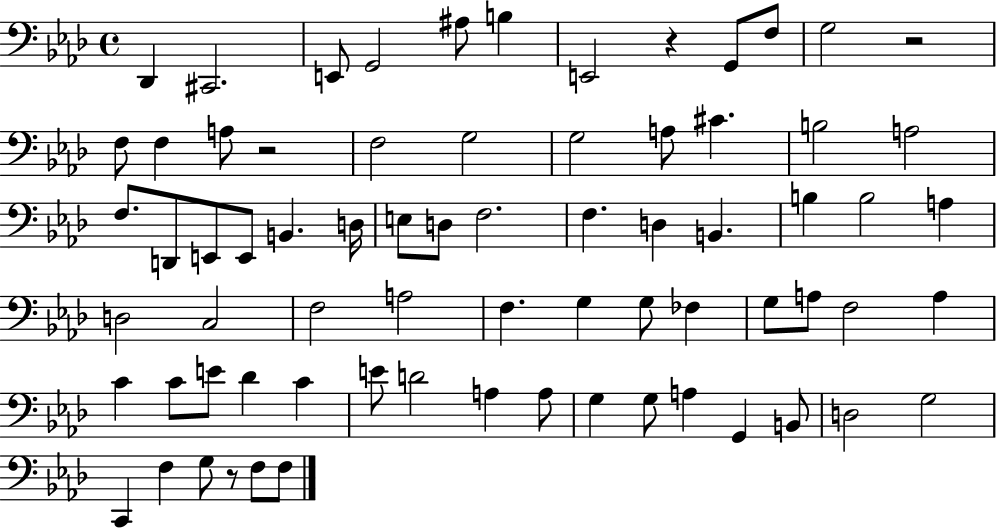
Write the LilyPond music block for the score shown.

{
  \clef bass
  \time 4/4
  \defaultTimeSignature
  \key aes \major
  des,4 cis,2. | e,8 g,2 ais8 b4 | e,2 r4 g,8 f8 | g2 r2 | \break f8 f4 a8 r2 | f2 g2 | g2 a8 cis'4. | b2 a2 | \break f8. d,8 e,8 e,8 b,4. d16 | e8 d8 f2. | f4. d4 b,4. | b4 b2 a4 | \break d2 c2 | f2 a2 | f4. g4 g8 fes4 | g8 a8 f2 a4 | \break c'4 c'8 e'8 des'4 c'4 | e'8 d'2 a4 a8 | g4 g8 a4 g,4 b,8 | d2 g2 | \break c,4 f4 g8 r8 f8 f8 | \bar "|."
}